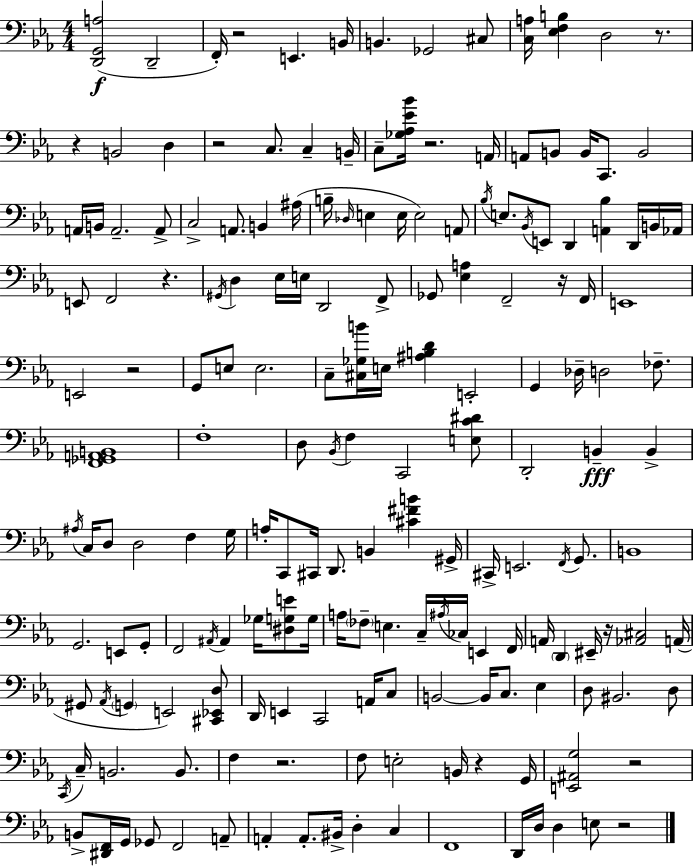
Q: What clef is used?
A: bass